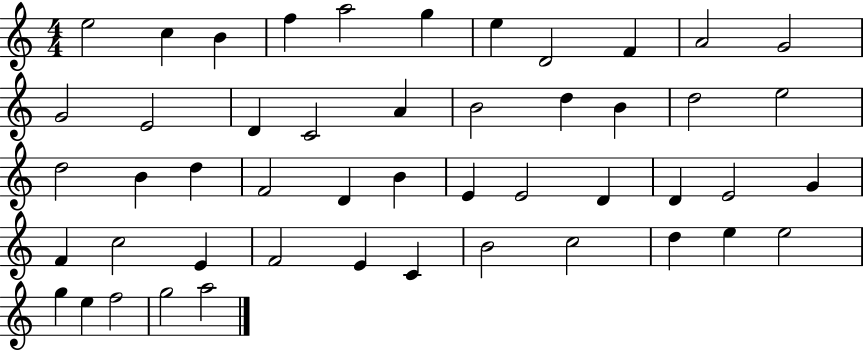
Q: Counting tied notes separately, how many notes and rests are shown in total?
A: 49